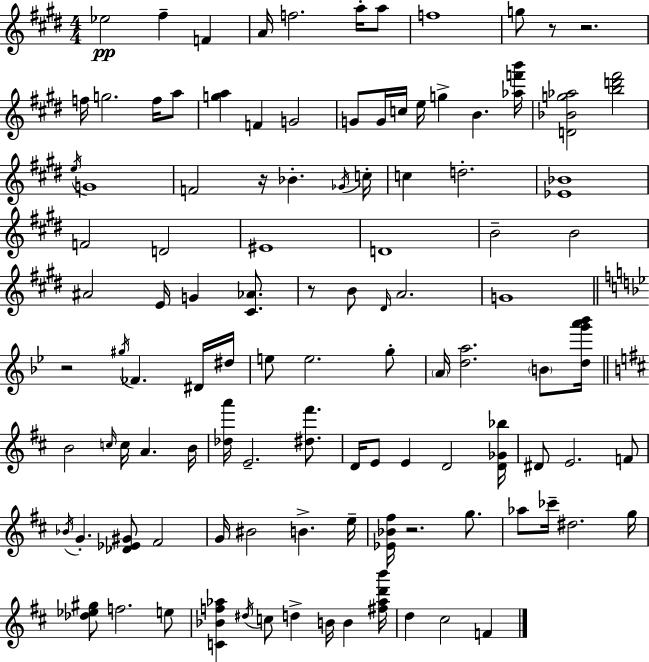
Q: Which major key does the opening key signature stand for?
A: E major